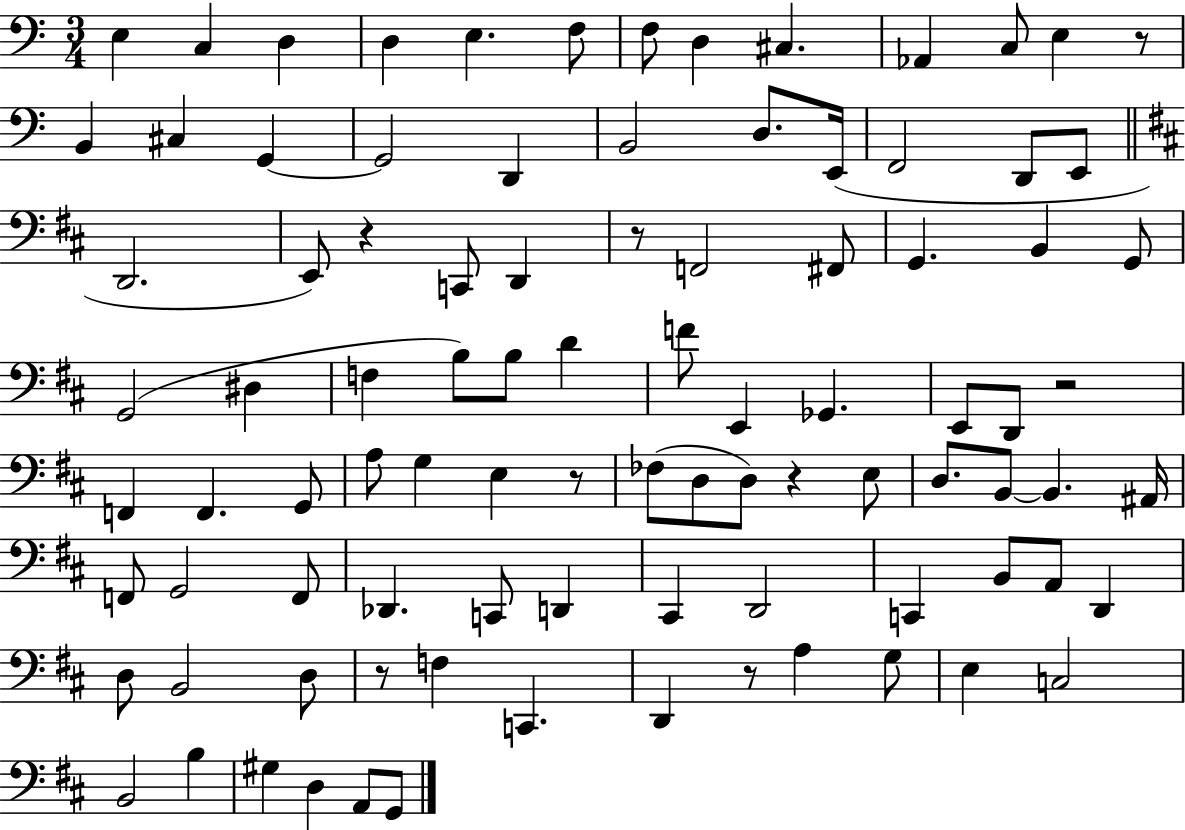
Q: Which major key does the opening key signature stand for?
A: C major